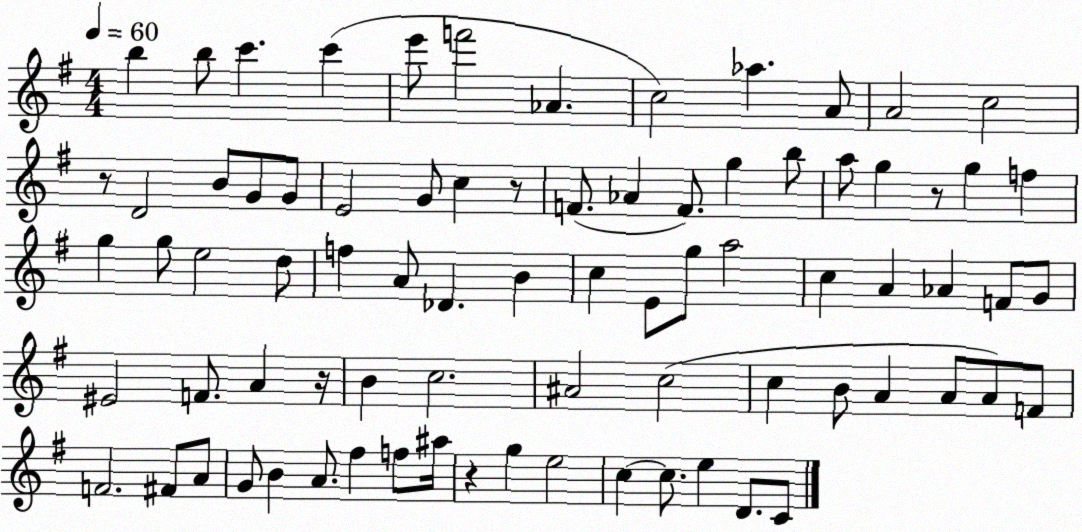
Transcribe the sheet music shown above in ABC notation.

X:1
T:
M:4/4
L:1/8
Q:1/4=60
K:G
b2 b c'3 (c'2 | e' =f'4 _A3 | c4) _a3 =A | A4 c4 |
z D4 B G G | E4 G c2 z | (=F3/2 _A2 =F3/2) g2 b | a g2 z g2 =f2 |
g2 g e4 d | =f2 A _D3 B2 | c2 E g a4 | c2 A2 _A2 =F G |
^E4 =F3/2 A2 z/2 | B2 c6 | ^A4 (c4 | c2 B A2 A A) =F |
=F6 ^F A | G B2 A3/2 f2 =f ^a/2 | z2 g2 e4 | c2- c3/2 e2 D3/2 C |]